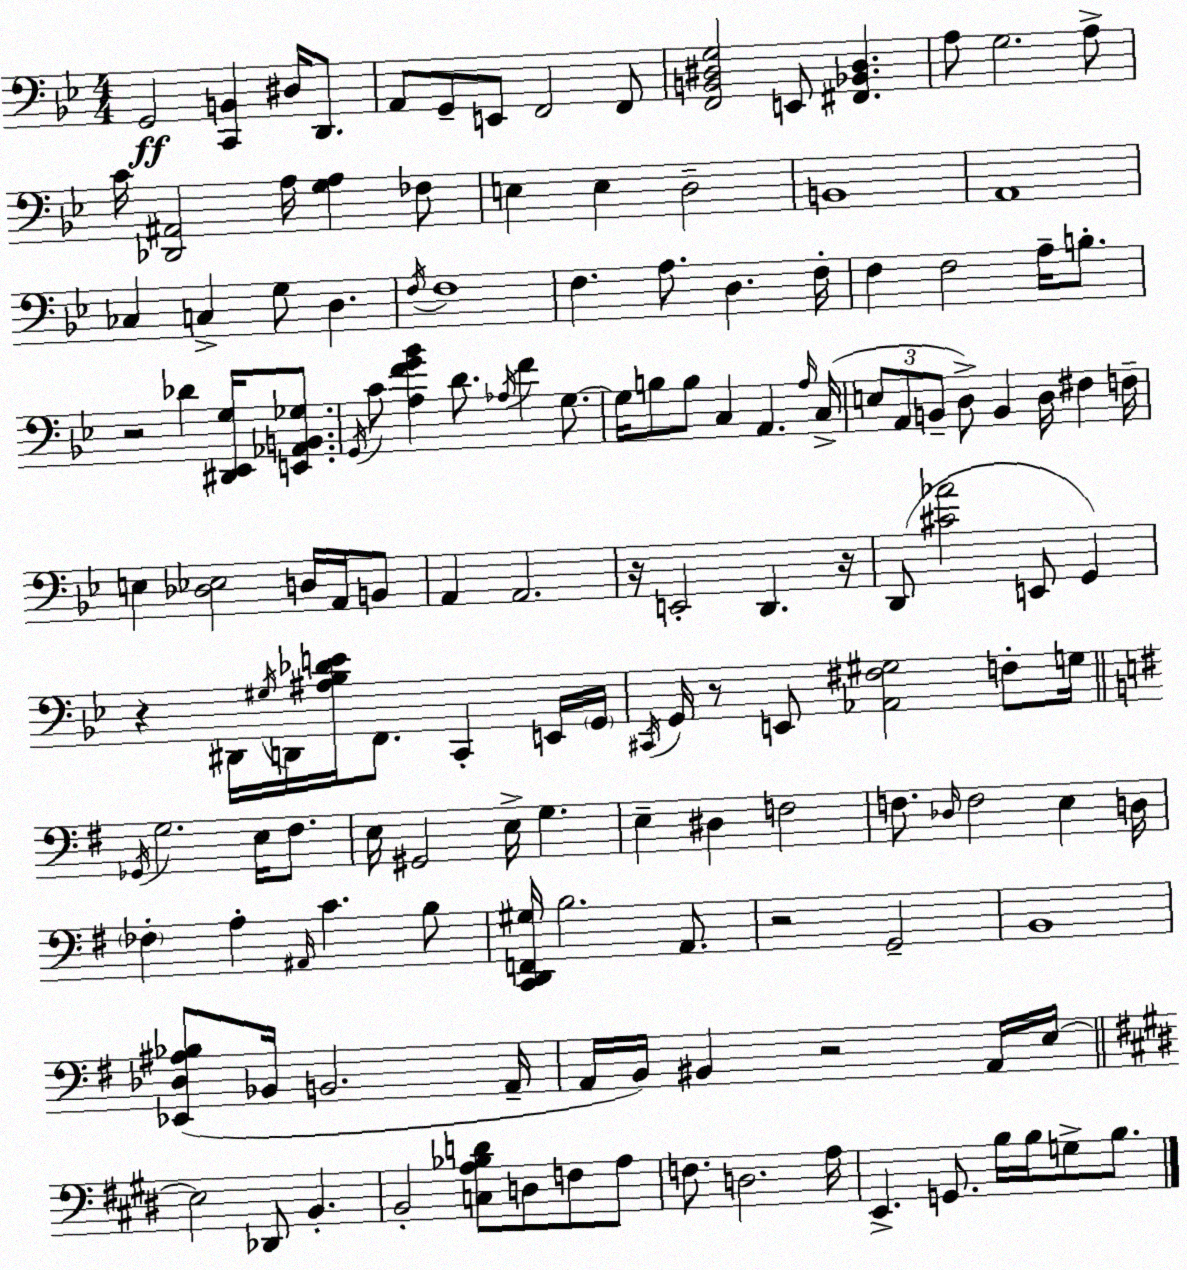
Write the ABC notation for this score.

X:1
T:
M:4/4
L:1/8
K:Gm clef=bass
!ff!G,,4 [C,,=B,,]2 ^D,/2 =D,,3/2 | A,, !tenuto!G,, =E,, F,,4 F,, | [F,,=B,,^D,G,]4 =E,, [^F,,_B,,^D,]3 | A, G,6 !accent!A, |
C/2 [_D,,^A,,]4 =A,/2 [G,=A,]2 _F, | =E,2 =E,2 !tenuto!D,4 | =B,,8 | A,,8 |
_C,2 !accent!=C,2 G, D,3 | {/F,/2} F,8 | F,3 A,3/2 D,3 .F,/2 | F,2 F,4 !tenuto!A,/2 .=B,3/2 |
z4 _D2 [^D,,E,,G,]/2 [=E,,_A,,=B,,_G,]3/2 | {/G,,/2} C [A,FGB]2 D3/2 {/_A,/2} F2 G,3/2- | G,/2 =B, =B, C,2 A,,3 {A,/2} (!accent!C,/2 | (3=E, A,, !tenuto!=B,, !accent!D,) =B,,2 D,/2 ^F,2 !tenuto!=F,/2 |
=E,2 [_D,_E,]4 =D,/2 A,,/2 =B,, | A,,2 A,,6 | z/2 .=E,,4 D,,3 z/2 | (D,, [^C_A]4 =E,, G,,2) |
z2 ^D,,/2 {/^G,/2} =D,,/2 [^A,B,_D=E]/2 F,,3/2 .C,,2 =E,,/2 =G,,/2 | {/^C,,/2} G,,/2 z =E,, [_A,,^F,^G,]4 .=F, =G,/2 ||
K:G clef=bass
{/_G,,/2} =G,6 E,/2 F,3/2 | E,/2 ^G,,4 !accent!E,/2 =G,3 | !tenuto!E,2 ^D,2 =F,4 | =F,3/2 {_D,/2} =F,4 E,2 =D,/2 |
._F,2 .A,2 {^A,,/2} C3 B, | [C,,D,,=F,,^G,]/2 B,6 A,,3/2 | z4 !tenuto!G,,4 | B,,8 |
([_E,,_D,^A,_B,] _B,,/2 =B,,6 !tenuto!=A,,/2 | A,,/2 B,,/2) ^B,,2 z4 A,,/2 E,/2- ||
K:E clef=bass
E,4 _D,, .B,,3 | .B,,4 [=C,A,_B,=D] =D, =F, A, | =F,3/2 =D,6 A,/2 | !accent!E,,3 =G,,3/2 B,/2 B,/2 !accent!=G, B,3/2 |]